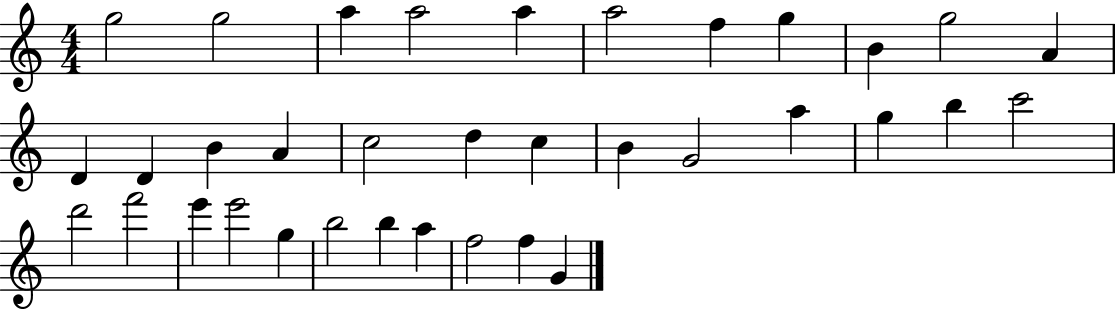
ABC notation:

X:1
T:
M:4/4
L:1/8
K:C
g4 g4 | a2 a4 a2 | a4 f2 g2 | B2 g4 A2 |
D2 D2 B2 A2 | c4 d2 c2 | B2 G4 a2 | g2 b2 c'4 |
d'4 f'4 | e'2 e'4 g2 | b4 b2 a2 | f4 f2 G2 |]